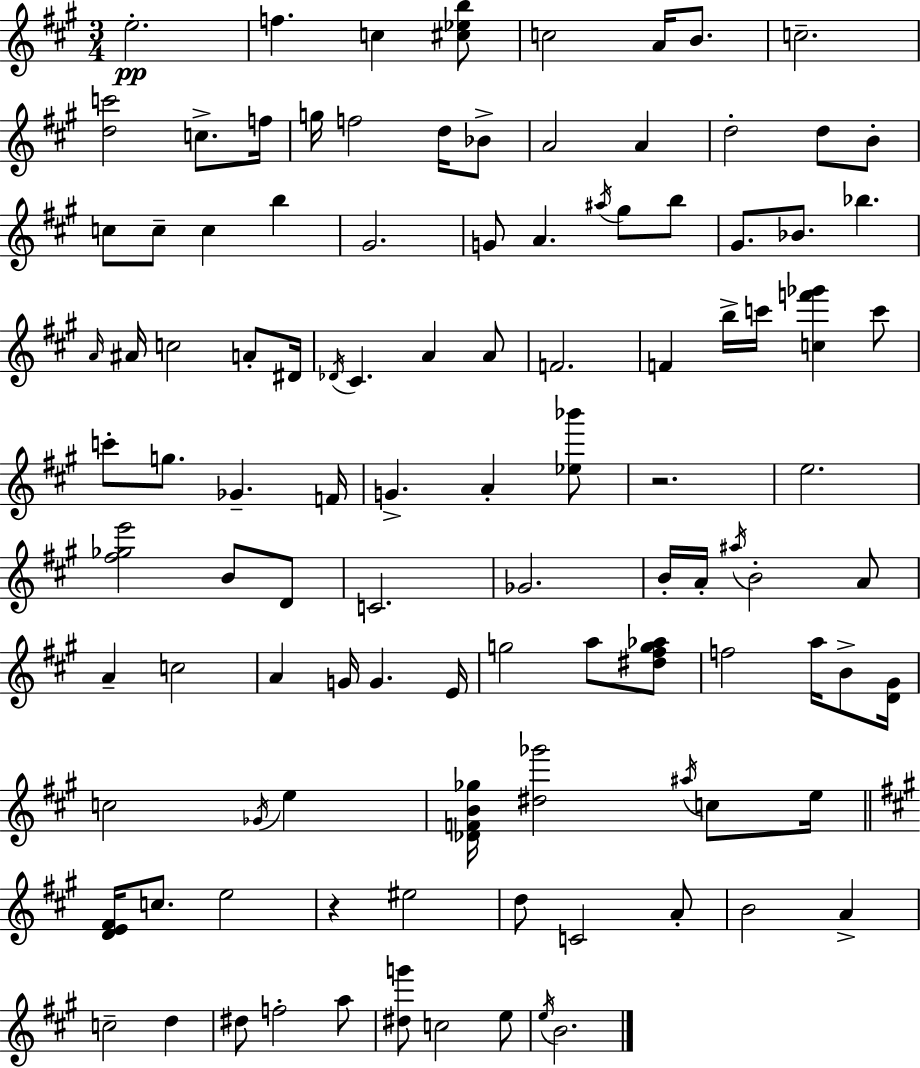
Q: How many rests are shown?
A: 2